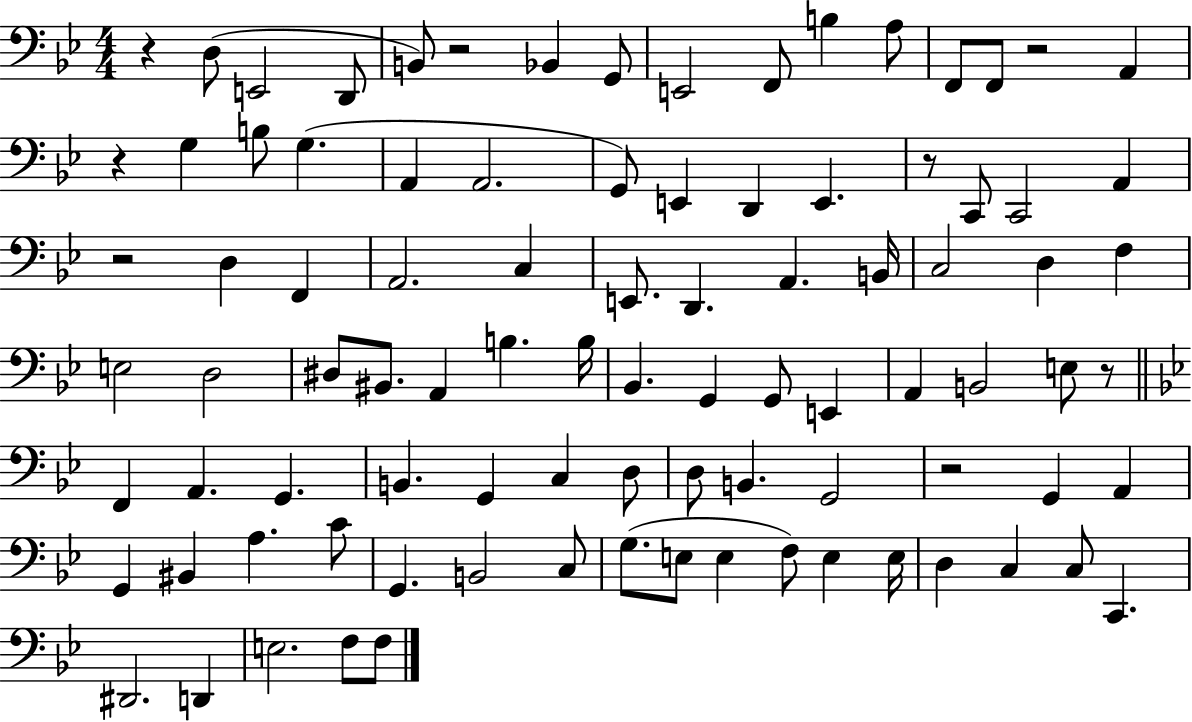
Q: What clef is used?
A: bass